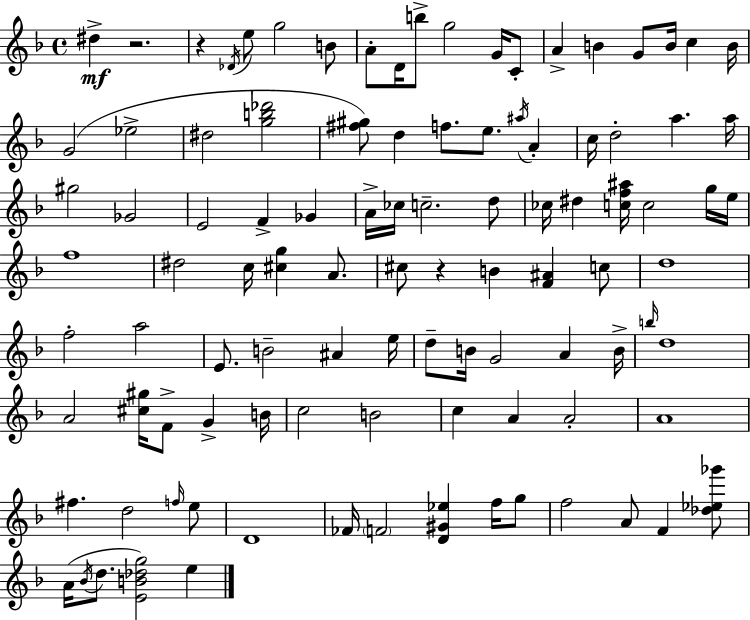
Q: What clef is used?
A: treble